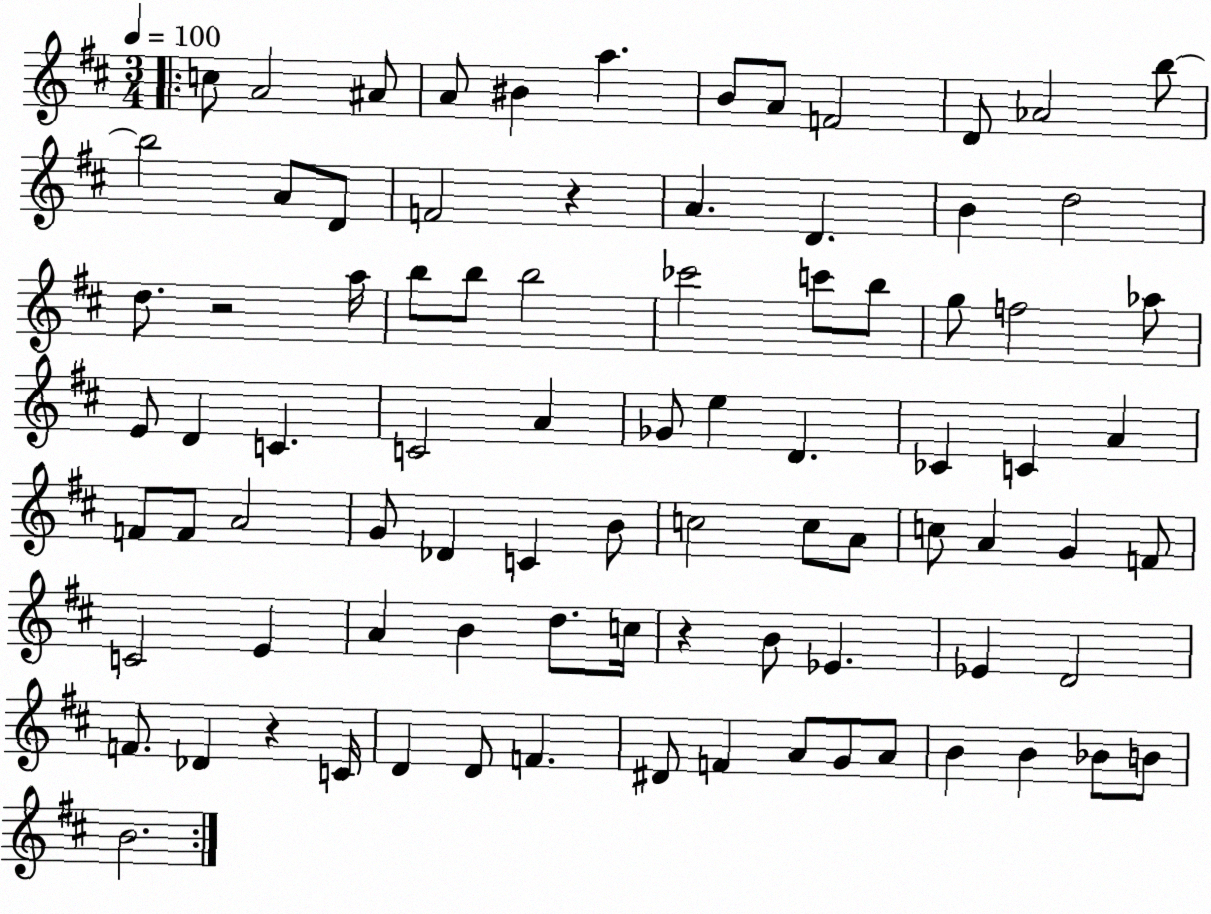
X:1
T:
M:3/4
L:1/8
Q:1/4=100
K:D
|: =c A4 ^A | A ^B2 a3 | B A =F4 | D _A4 b- |
b4 A D | =F4 z2 | A3 D3 | B2 d4 |
d3/2 z4 a/2 | b b b4 | _c'4 =c' b | g =f4 _a |
E D2 =C3 | =C4 A2 | _G e2 D3 | _C2 =C2 A2 |
=F =F A4 | G _D2 =C2 B | =c4 =c A | =c A2 G2 =F |
=C4 E2 | A2 B2 d3/2 =c/2 | z2 B _E3 | _E2 D4 |
=F3/2 _D2 z2 =C/2 | D2 D =F3 | ^D =F2 A G A | B2 B2 _B =B |
B6 :|